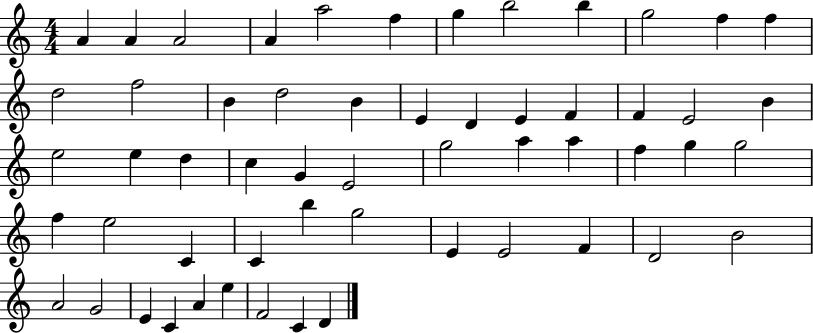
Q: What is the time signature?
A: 4/4